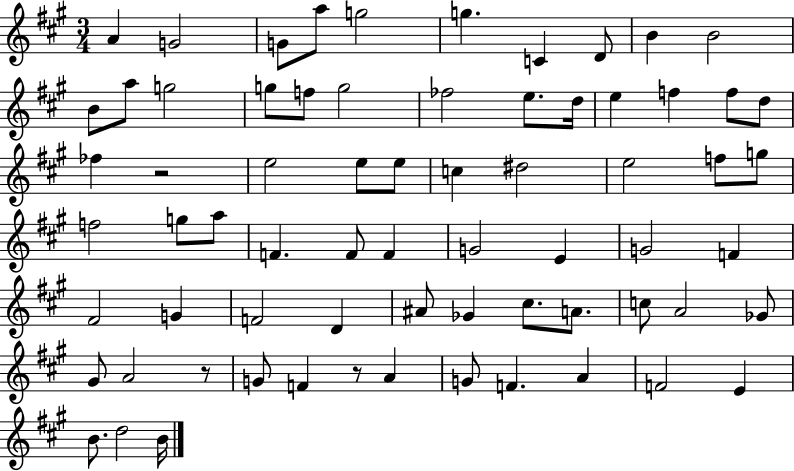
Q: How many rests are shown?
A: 3